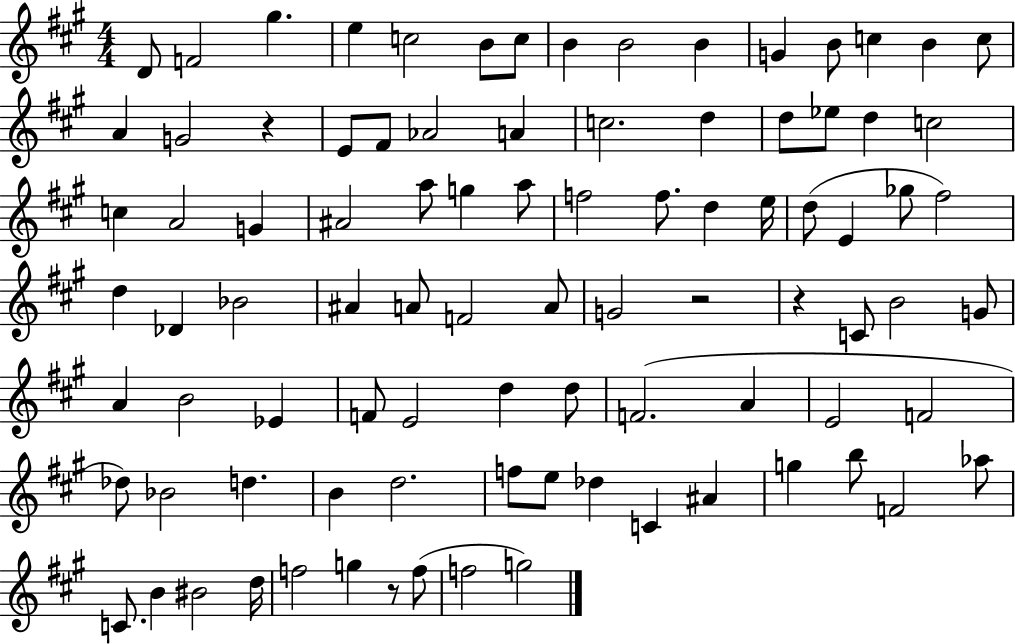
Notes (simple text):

D4/e F4/h G#5/q. E5/q C5/h B4/e C5/e B4/q B4/h B4/q G4/q B4/e C5/q B4/q C5/e A4/q G4/h R/q E4/e F#4/e Ab4/h A4/q C5/h. D5/q D5/e Eb5/e D5/q C5/h C5/q A4/h G4/q A#4/h A5/e G5/q A5/e F5/h F5/e. D5/q E5/s D5/e E4/q Gb5/e F#5/h D5/q Db4/q Bb4/h A#4/q A4/e F4/h A4/e G4/h R/h R/q C4/e B4/h G4/e A4/q B4/h Eb4/q F4/e E4/h D5/q D5/e F4/h. A4/q E4/h F4/h Db5/e Bb4/h D5/q. B4/q D5/h. F5/e E5/e Db5/q C4/q A#4/q G5/q B5/e F4/h Ab5/e C4/e. B4/q B#4/h D5/s F5/h G5/q R/e F5/e F5/h G5/h